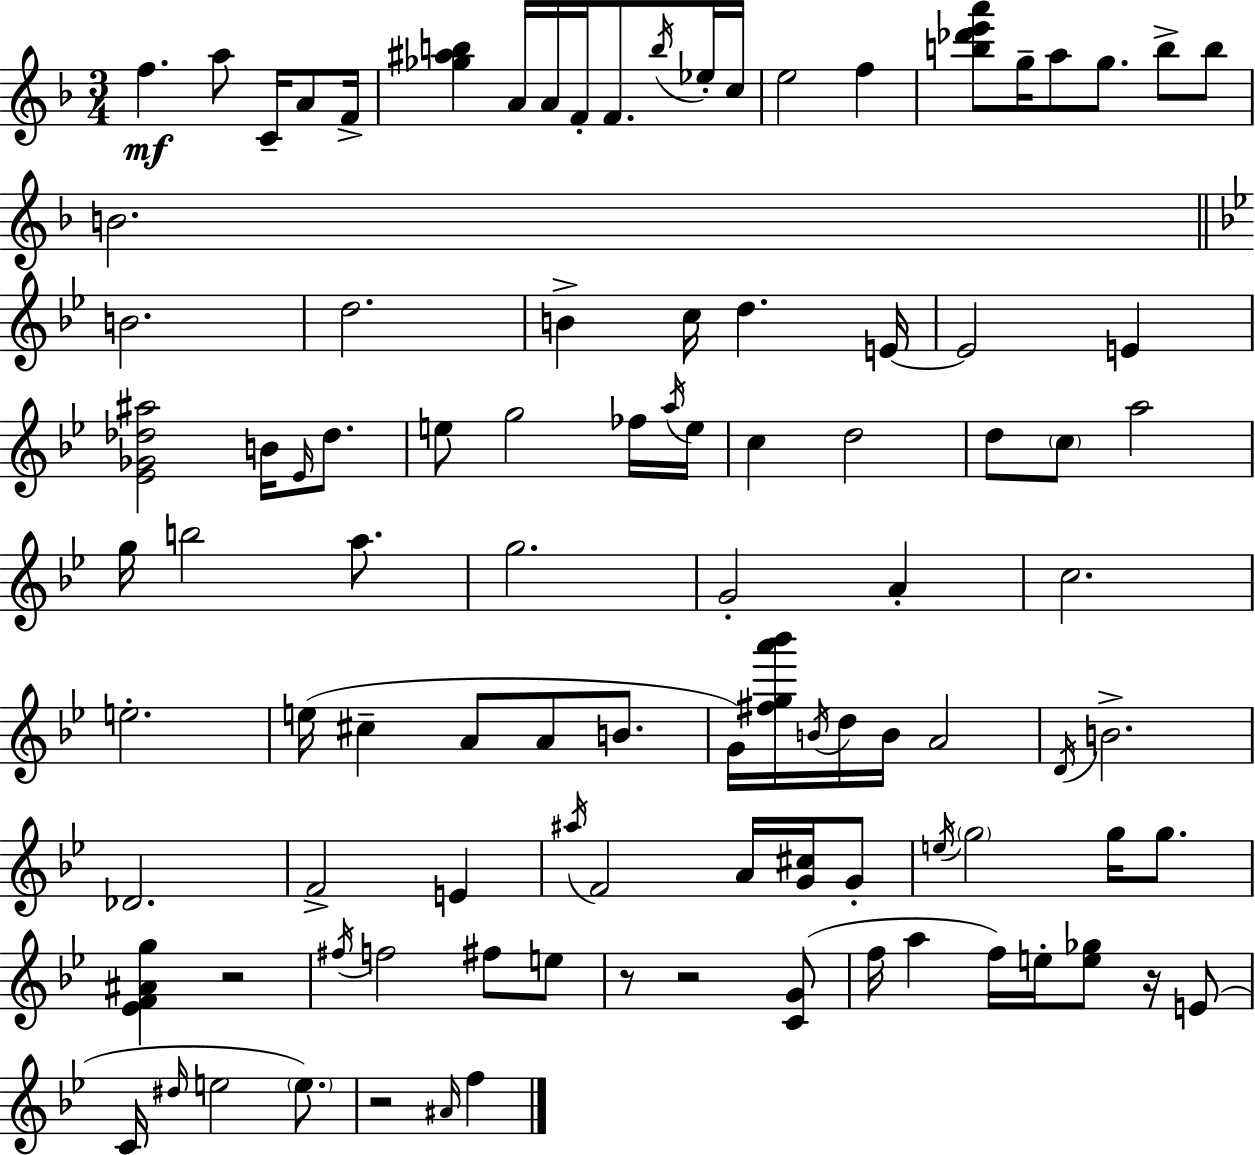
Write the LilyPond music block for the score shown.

{
  \clef treble
  \numericTimeSignature
  \time 3/4
  \key f \major
  f''4.\mf a''8 c'16-- a'8 f'16-> | <ges'' ais'' b''>4 a'16 a'16 f'16-. f'8. \acciaccatura { b''16 } ees''16-. c''16 | e''2 f''4 | <b'' des''' e''' a'''>8 g''16-- a''8 g''8. b''8-> b''8 | \break b'2. | \bar "||" \break \key bes \major b'2. | d''2. | b'4-> c''16 d''4. e'16~ | e'2 e'4 | \break <ees' ges' des'' ais''>2 b'16 \grace { ees'16 } des''8. | e''8 g''2 fes''16 \acciaccatura { a''16 } e''16 | c''4 d''2 | d''8 \parenthesize c''8 a''2 | \break g''16 b''2 a''8. | g''2. | g'2-. a'4-. | c''2. | \break e''2.-. | e''16( cis''4-- a'8 a'8 b'8. | g'16) <fis'' g'' a''' bes'''>16 \acciaccatura { b'16 } d''16 b'16 a'2 | \acciaccatura { d'16 } b'2.-> | \break des'2. | f'2-> e'4 | \acciaccatura { ais''16 } f'2 a'16 <g' cis''>16 g'8-. | \acciaccatura { e''16 } \parenthesize g''2 g''16 g''8. | \break <ees' f' ais' g''>4 r2 | \acciaccatura { fis''16 } f''2 fis''8 e''8 | r8 r2 <c' g'>8( | f''16 a''4 f''16) e''16-. <e'' ges''>8 r16 e'8( | \break c'16 \grace { dis''16 } e''2 \parenthesize e''8.) | r2 \grace { ais'16 } f''4 | \bar "|."
}